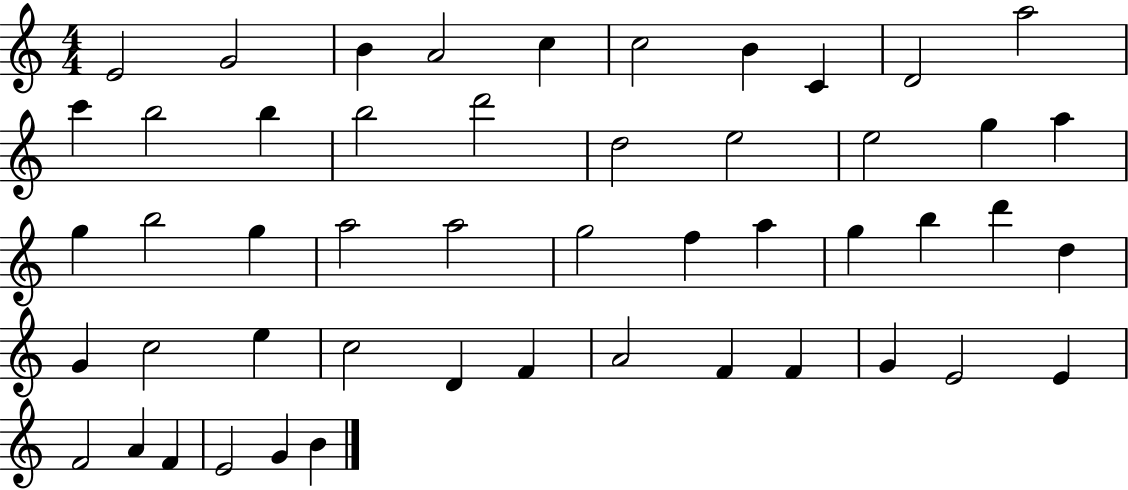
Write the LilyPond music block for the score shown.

{
  \clef treble
  \numericTimeSignature
  \time 4/4
  \key c \major
  e'2 g'2 | b'4 a'2 c''4 | c''2 b'4 c'4 | d'2 a''2 | \break c'''4 b''2 b''4 | b''2 d'''2 | d''2 e''2 | e''2 g''4 a''4 | \break g''4 b''2 g''4 | a''2 a''2 | g''2 f''4 a''4 | g''4 b''4 d'''4 d''4 | \break g'4 c''2 e''4 | c''2 d'4 f'4 | a'2 f'4 f'4 | g'4 e'2 e'4 | \break f'2 a'4 f'4 | e'2 g'4 b'4 | \bar "|."
}